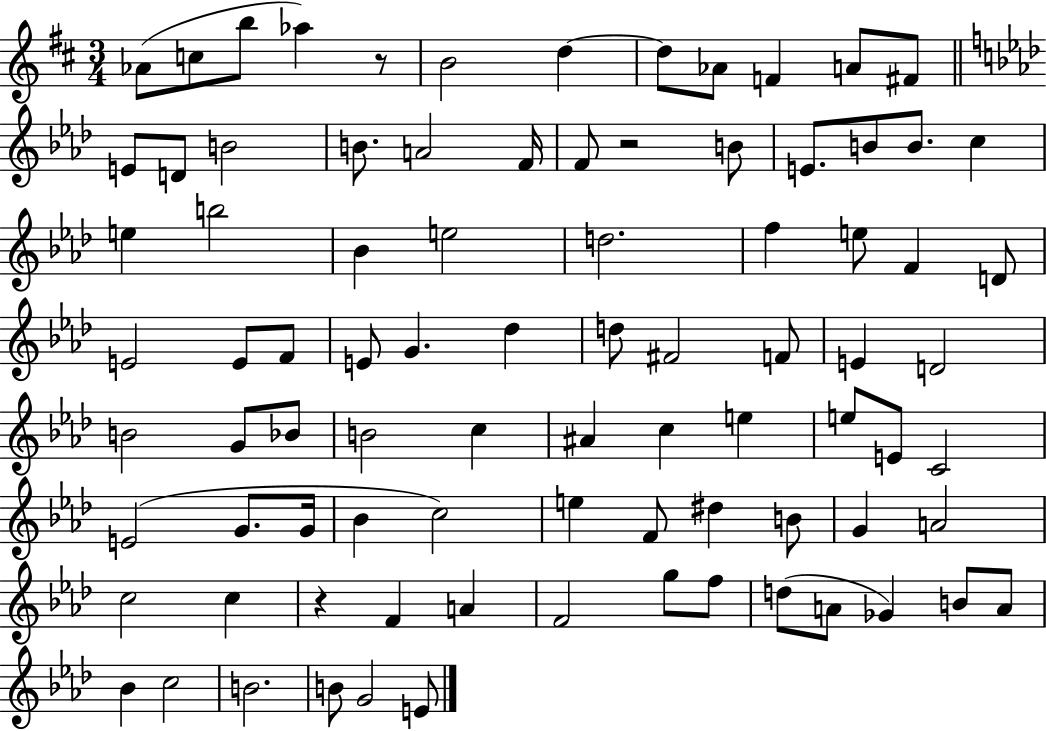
X:1
T:
M:3/4
L:1/8
K:D
(_A =c b _a2) z | B4 d2- | d _A =F2 =A ^F ||
K:Fm
=E =D =B4 | =B3/2 =A4 F/2 | F z4 =B | =E3/2 =B =B3/2 c2 |
=e2 =b4 | B2 =e4 | =d6 | f2 =e F2 =D |
=E4 =E F | =E G3 d2 | =d ^F4 =F | =E2 =D4 |
=B4 G _B | =B4 c2 | ^A2 c2 =e2 | =e =E C4 |
(=E4 G3/2 G/2 | B2 c4) | =e2 F ^d2 =B | G2 =A4 |
c4 c2 | z2 F2 =A2 | F4 g f | (=d =A _G2) =B =A |
B2 c4 | =B6 | =B G4 =E |]